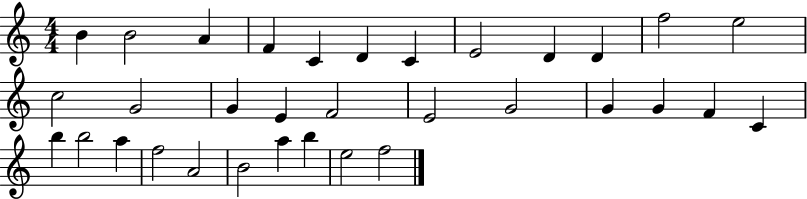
X:1
T:
M:4/4
L:1/8
K:C
B2 B4 A2 | F2 C2 D2 C2 | E4 D2 D2 | f4 e4 |
c4 G4 | G2 E2 F4 | E4 G4 | G2 G2 F2 C2 |
b2 b4 a2 | f4 A4 | B4 a2 b2 | e4 f4 |]